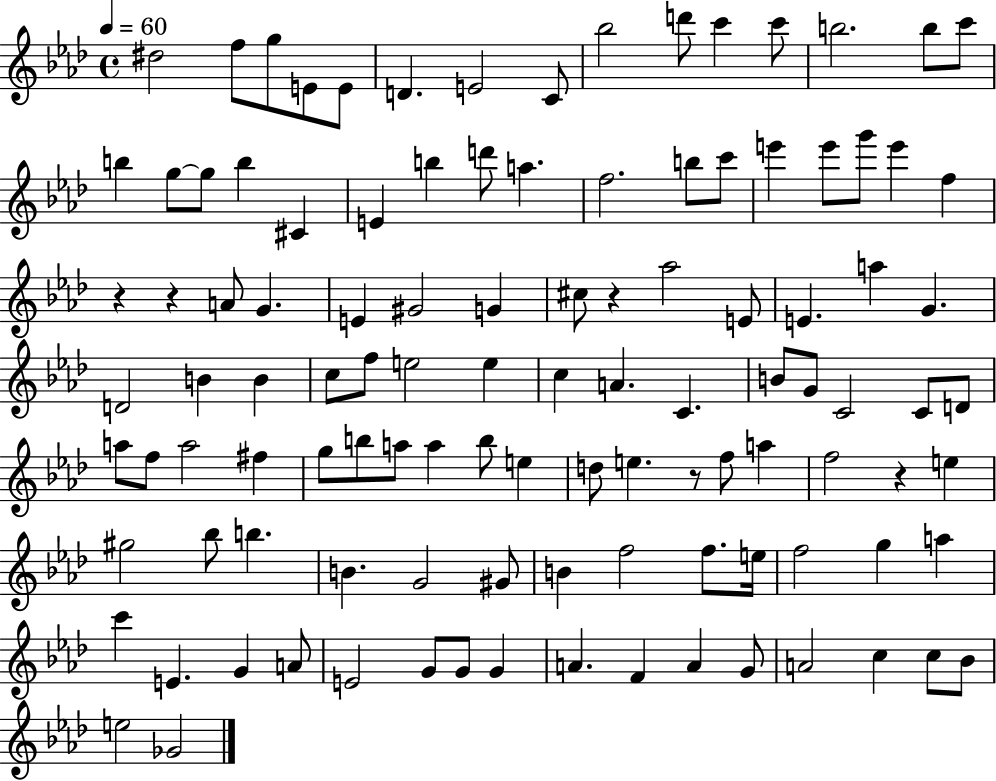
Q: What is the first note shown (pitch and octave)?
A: D#5